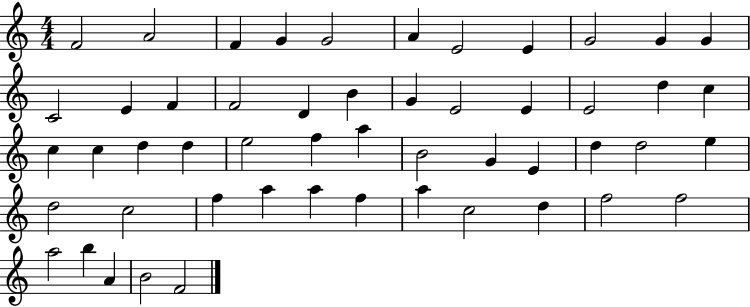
F4/h A4/h F4/q G4/q G4/h A4/q E4/h E4/q G4/h G4/q G4/q C4/h E4/q F4/q F4/h D4/q B4/q G4/q E4/h E4/q E4/h D5/q C5/q C5/q C5/q D5/q D5/q E5/h F5/q A5/q B4/h G4/q E4/q D5/q D5/h E5/q D5/h C5/h F5/q A5/q A5/q F5/q A5/q C5/h D5/q F5/h F5/h A5/h B5/q A4/q B4/h F4/h